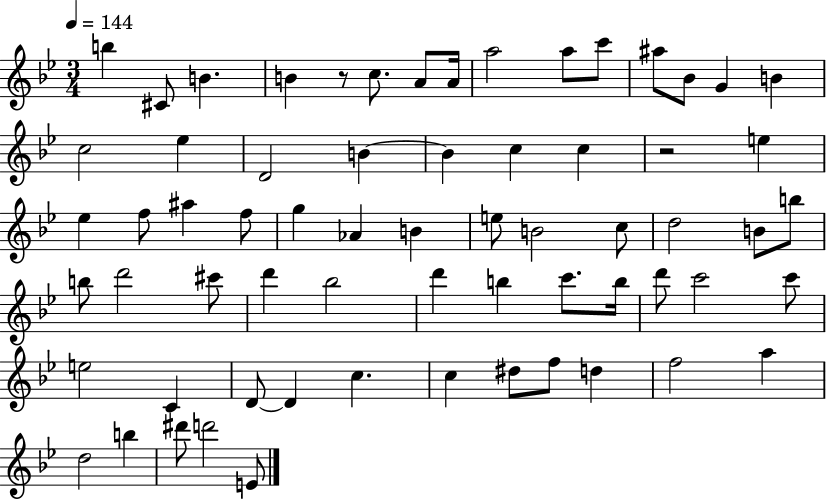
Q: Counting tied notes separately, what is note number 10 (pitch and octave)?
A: C6